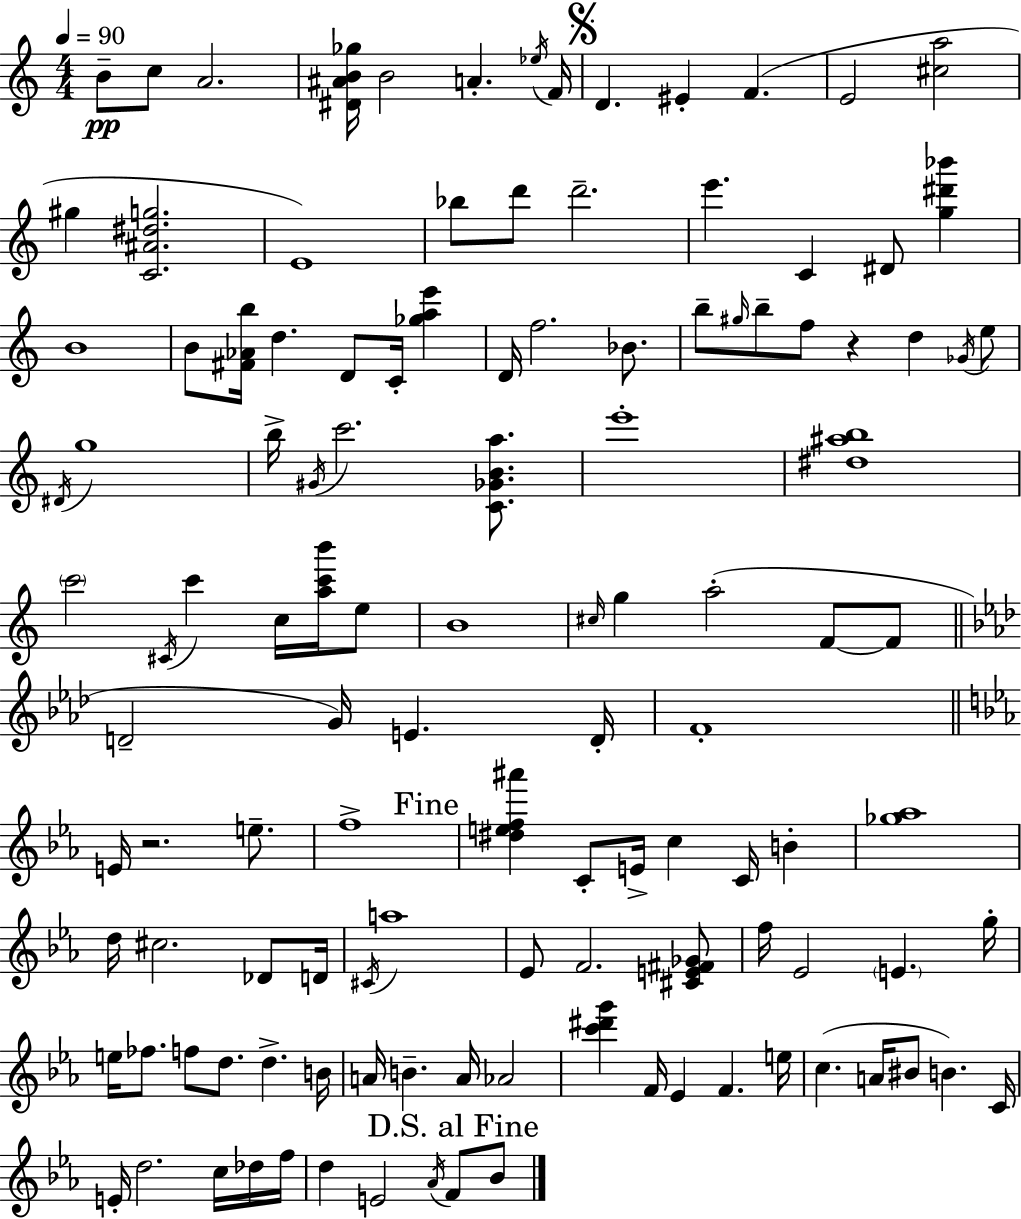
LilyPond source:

{
  \clef treble
  \numericTimeSignature
  \time 4/4
  \key c \major
  \tempo 4 = 90
  b'8--\pp c''8 a'2. | <dis' ais' b' ges''>16 b'2 a'4.-. \acciaccatura { ees''16 } f'16 | \mark \markup { \musicglyph "scripts.segno" } d'4. eis'4-. f'4.( | e'2 <cis'' a''>2 | \break gis''4 <c' ais' dis'' g''>2. | e'1) | bes''8 d'''8 d'''2.-- | e'''4. c'4 dis'8 <g'' dis''' bes'''>4 | \break b'1 | b'8 <fis' aes' b''>16 d''4. d'8 c'16-. <ges'' a'' e'''>4 | d'16 f''2. bes'8. | b''8-- \grace { gis''16 } b''8-- f''8 r4 d''4 \acciaccatura { ges'16 } e''8 | \break \acciaccatura { dis'16 } g''1 | b''16-> \acciaccatura { gis'16 } c'''2. <c' ges' b' a''>8. | e'''1-. | <dis'' ais'' b''>1 | \break \parenthesize c'''2 \acciaccatura { cis'16 } c'''4 c''16 <a'' c''' b'''>16 e''8 | b'1 | \grace { cis''16 } g''4 a''2-.( f'8~ f'8 | \bar "||" \break \key aes \major d'2-- g'16) e'4. d'16-. | f'1-. | \bar "||" \break \key c \minor e'16 r2. e''8.-- | f''1-> | \once \override Score.RehearsalMark.break-visibility = #begin-of-line-invisible \once \override Score.RehearsalMark.self-alignment-X = #RIGHT \mark "Fine" <dis'' e'' f'' ais'''>4 c'8-. e'16-> c''4 c'16 b'4-. | <ges'' aes''>1 | \break d''16 cis''2. des'8 d'16 | \acciaccatura { cis'16 } a''1 | ees'8 f'2. <cis' e' fis' ges'>8 | f''16 ees'2 \parenthesize e'4. g''16-. | \break e''16 fes''8. f''8 d''8. d''4.-> b'16 | a'16 b'4.-- a'16 aes'2 | <c''' dis''' g'''>4 f'16 ees'4 f'4. e''16 | c''4.( a'16 bis'8 b'4.) c'16 | \break e'16-. d''2. c''16 des''16 f''16 | d''4 e'2 \acciaccatura { aes'16 } f'8 bes'8 | \once \override Score.RehearsalMark.break-visibility = #begin-of-line-invisible \once \override Score.RehearsalMark.self-alignment-X = #RIGHT \mark "D.S. al Fine" \bar "|."
}